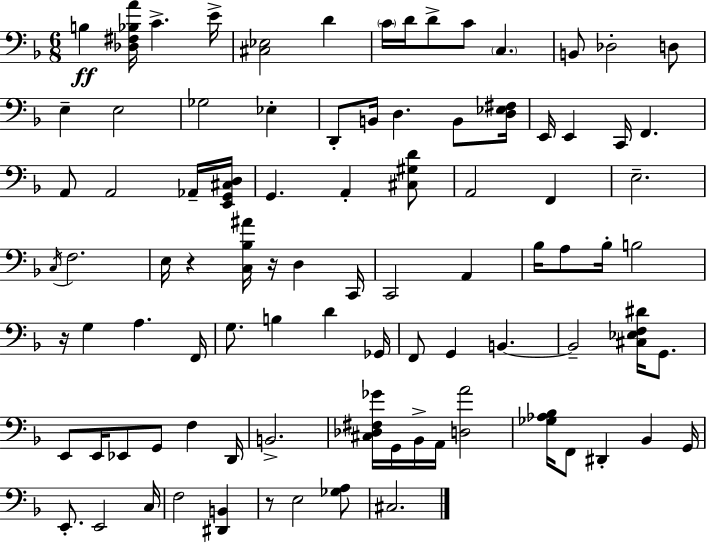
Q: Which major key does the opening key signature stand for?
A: F major